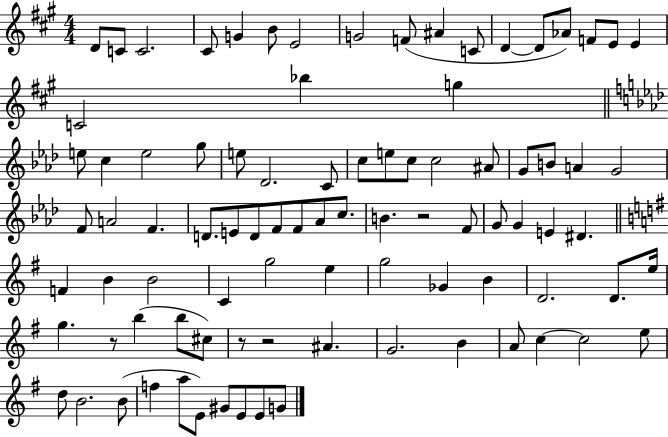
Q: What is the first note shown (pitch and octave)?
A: D4